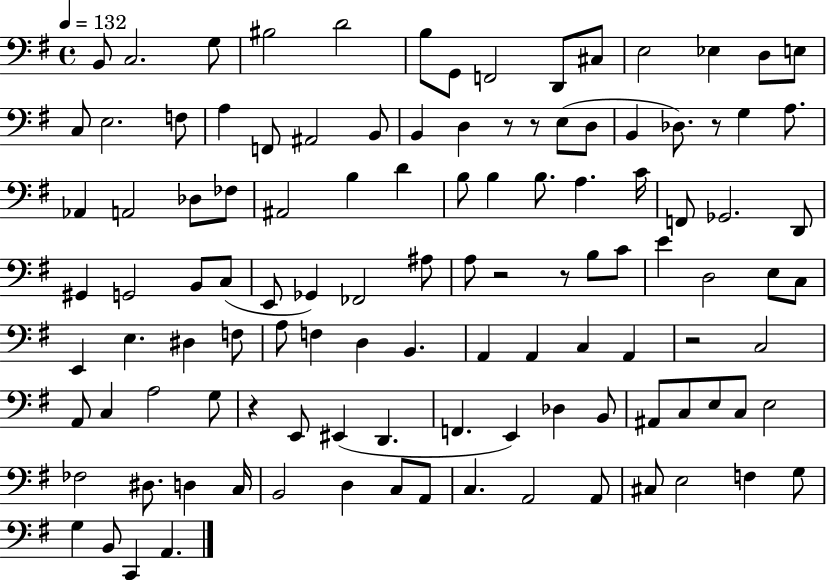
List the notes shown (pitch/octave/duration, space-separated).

B2/e C3/h. G3/e B#3/h D4/h B3/e G2/e F2/h D2/e C#3/e E3/h Eb3/q D3/e E3/e C3/e E3/h. F3/e A3/q F2/e A#2/h B2/e B2/q D3/q R/e R/e E3/e D3/e B2/q Db3/e. R/e G3/q A3/e. Ab2/q A2/h Db3/e Fb3/e A#2/h B3/q D4/q B3/e B3/q B3/e. A3/q. C4/s F2/e Gb2/h. D2/e G#2/q G2/h B2/e C3/e E2/e Gb2/q Fb2/h A#3/e A3/e R/h R/e B3/e C4/e E4/q D3/h E3/e C3/e E2/q E3/q. D#3/q F3/e A3/e F3/q D3/q B2/q. A2/q A2/q C3/q A2/q R/h C3/h A2/e C3/q A3/h G3/e R/q E2/e E#2/q D2/q. F2/q. E2/q Db3/q B2/e A#2/e C3/e E3/e C3/e E3/h Fb3/h D#3/e. D3/q C3/s B2/h D3/q C3/e A2/e C3/q. A2/h A2/e C#3/e E3/h F3/q G3/e G3/q B2/e C2/q A2/q.